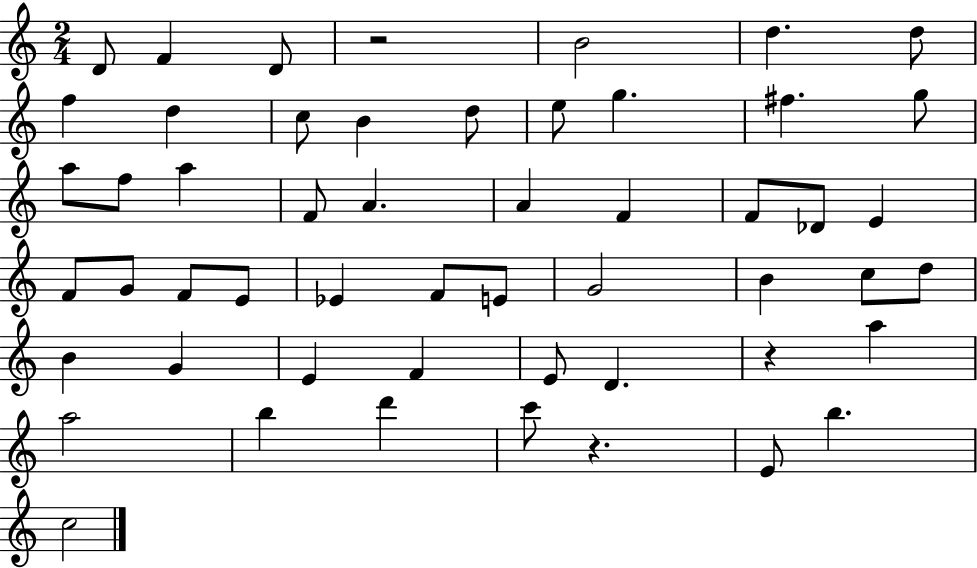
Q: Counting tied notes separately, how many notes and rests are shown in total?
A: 53